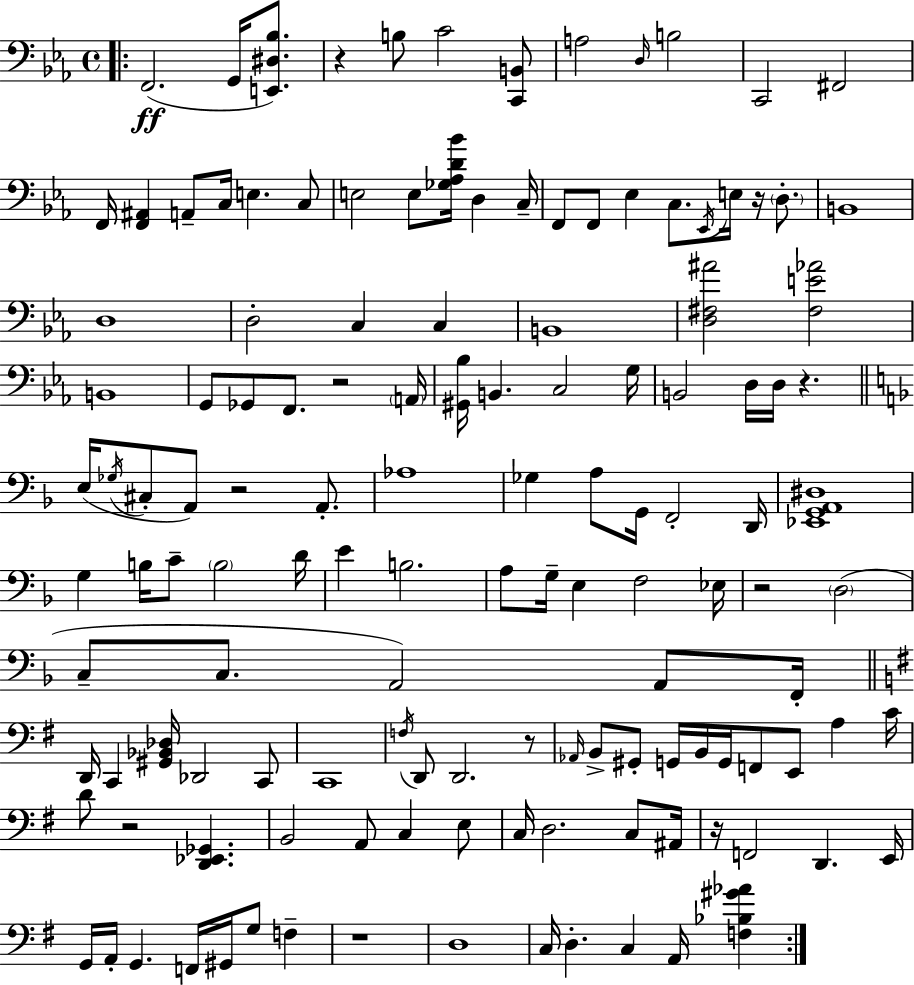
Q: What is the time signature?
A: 4/4